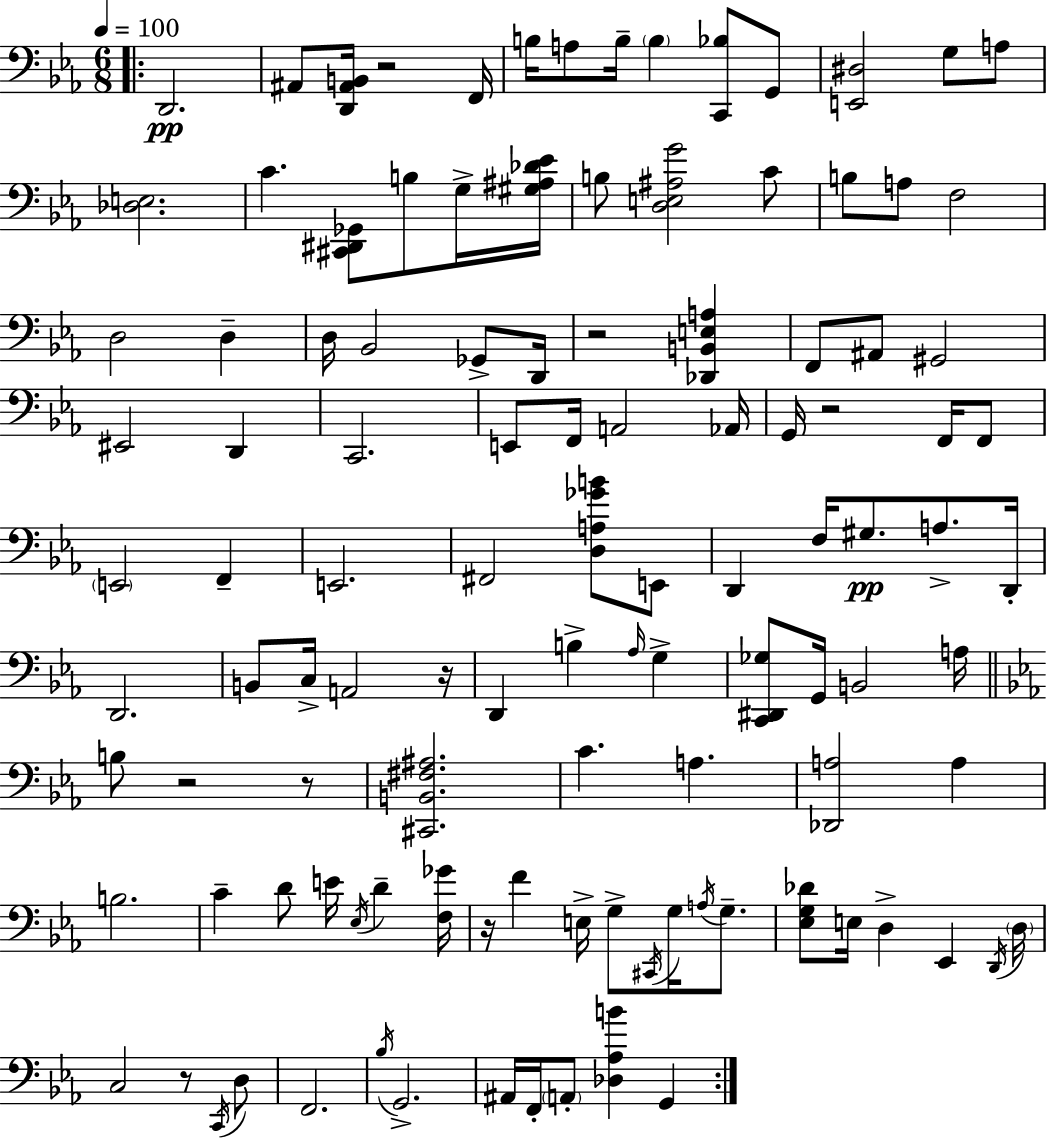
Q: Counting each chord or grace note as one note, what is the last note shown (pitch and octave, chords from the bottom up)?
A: G2